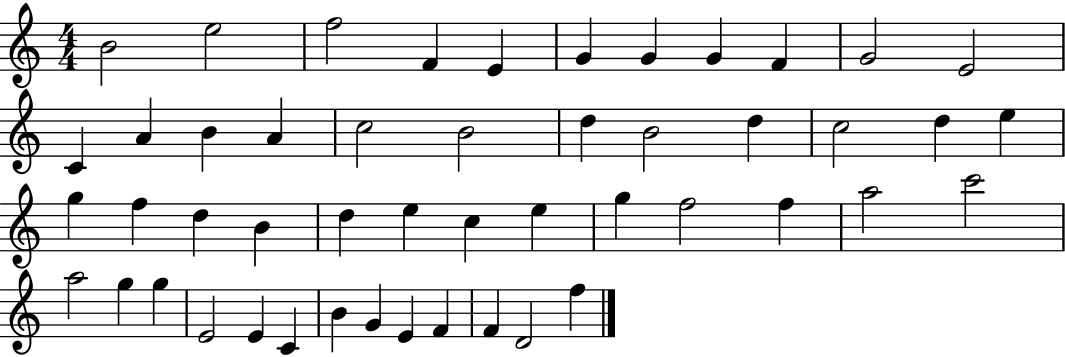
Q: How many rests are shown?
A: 0